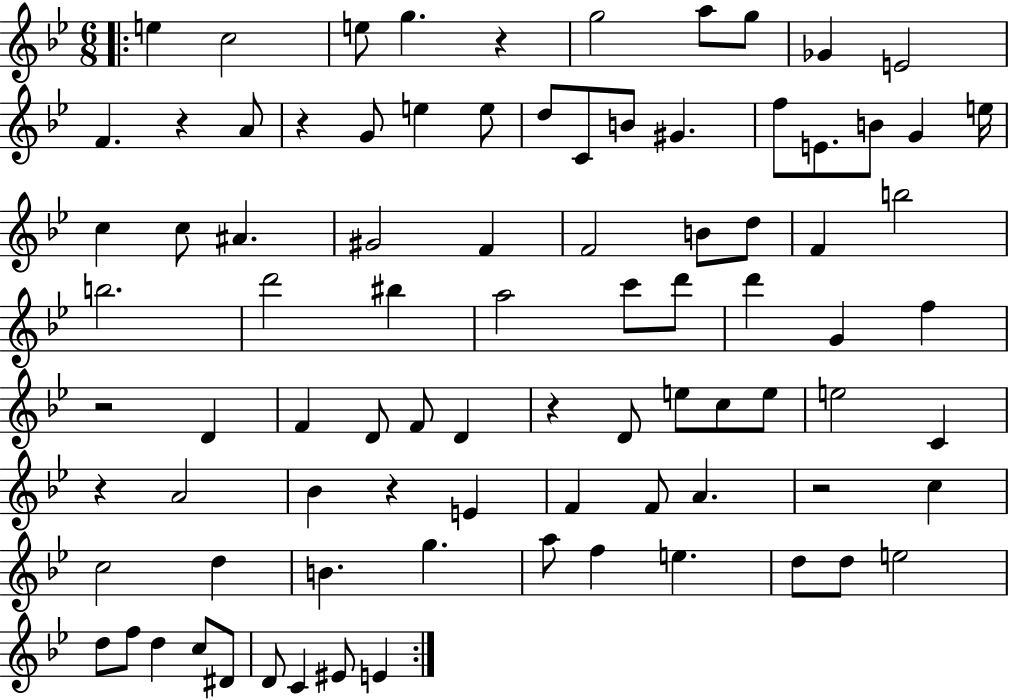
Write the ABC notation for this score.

X:1
T:
M:6/8
L:1/8
K:Bb
|: =e2 c4 | =e g3 z2 | g4 a g | _G2 =E4 |
F3 z2 A | z2 G =e2 =e | d C =B ^G3 | f =E3/2 =B G2 =e/2 |
c2 c ^A3 | ^G4 F2 | F4 =B d | F2 =b4 |
=b6 | d'4 ^b2 | a4 c' d' | d'2 G2 f2 |
z4 D2 | F2 D F D2 | z2 D =e c =e | =e4 C2 |
z2 A4 | B2 z2 =E2 | F2 F A3 | z4 c2 |
c4 d2 | =B3 g3 | a f2 =e3 | d d =e4 |
d f d2 c ^D | D C2 ^E =E2 :|